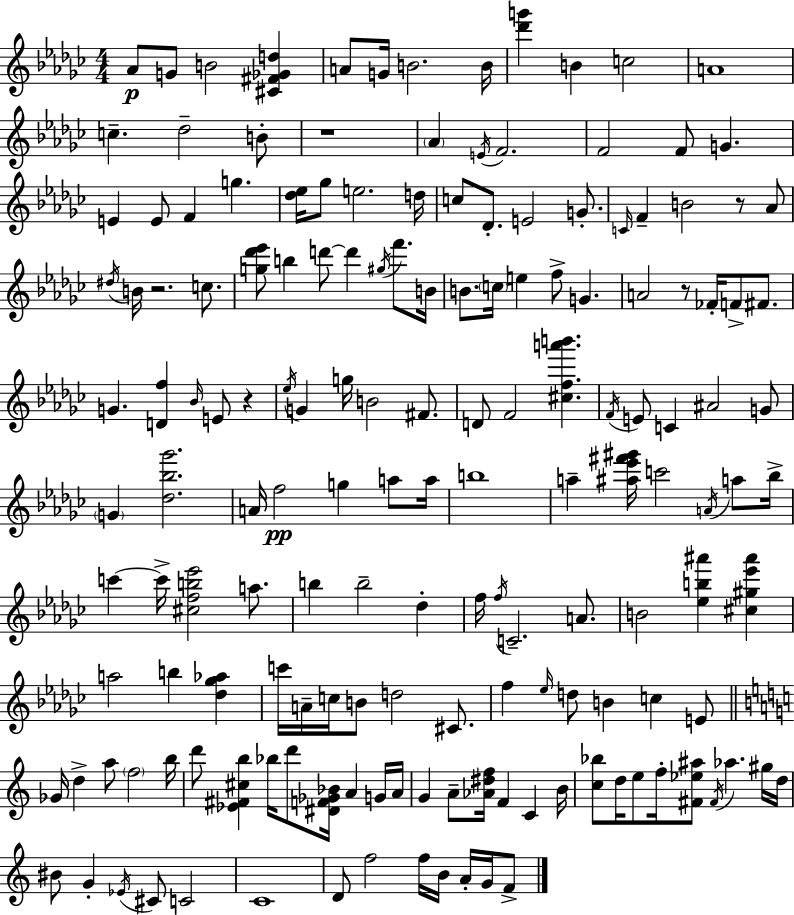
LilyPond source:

{
  \clef treble
  \numericTimeSignature
  \time 4/4
  \key ees \minor
  aes'8\p g'8 b'2 <cis' fis' ges' d''>4 | a'8 g'16 b'2. b'16 | <des''' g'''>4 b'4 c''2 | a'1 | \break c''4.-- des''2-- b'8-. | r1 | \parenthesize aes'4 \acciaccatura { e'16 } f'2. | f'2 f'8 g'4. | \break e'4 e'8 f'4 g''4. | <des'' ees''>16 ges''8 e''2. d''16 | c''8 des'8.-. e'2 g'8.-. | \grace { c'16 } f'4-- b'2 r8 aes'8 | \break \acciaccatura { dis''16 } b'16 r2. c''8. | <g'' des''' ees'''>8 b''4 d'''8~ d'''4 \acciaccatura { gis''16 } f'''8. b'16 | b'8. \parenthesize c''16 e''4 f''8-> g'4. | a'2 r8 fes'16-. f'8-> fis'8. | \break g'4. <d' f''>4 \grace { bes'16 } e'8 r4 | \acciaccatura { ees''16 } g'4 g''16 b'2 fis'8. | d'8 f'2 <cis'' f'' a''' b'''>4. | \acciaccatura { f'16 } e'8 c'4 ais'2 g'8 | \break \parenthesize g'4 <des'' bes'' ges'''>2. | a'16 f''2\pp g''4 a''8 a''16 | b''1 | a''4-- <ais'' ees''' fis''' gis'''>16 c'''2 \acciaccatura { a'16 } a''8 bes''16-> | \break c'''4~ c'''16-> <cis'' f'' b'' ees'''>2 a''8. | b''4 b''2-- des''4-. | f''16 \acciaccatura { f''16 } c'2.-- a'8. | b'2 <ees'' b'' ais'''>4 <cis'' gis'' ees''' ais'''>4 | \break a''2 b''4 <des'' ges'' aes''>4 | c'''16 a'16-- c''16 b'8 d''2 cis'8. | f''4 \grace { ees''16 } d''8 b'4 c''4 e'8 | \bar "||" \break \key a \minor ges'16 d''4-> a''8 \parenthesize f''2 b''16 | d'''8 <ees' fis' cis'' b''>4 bes''16 d'''8 <dis' f' ges' bes'>16 a'4 g'16 a'16 | g'4 a'8-- <aes' dis'' f''>16 f'4 c'4 b'16 | <c'' bes''>8 d''16 e''8 f''16-. <fis' ees'' ais''>8 \acciaccatura { fis'16 } aes''4. gis''16 d''16 | \break bis'8 g'4-. \acciaccatura { ees'16 } cis'8 c'2 | c'1 | d'8 f''2 f''16 b'16 a'16-. g'16 f'8-> | \bar "|."
}